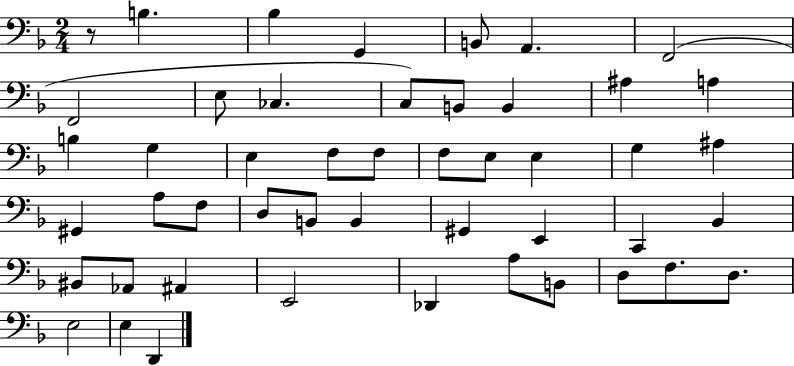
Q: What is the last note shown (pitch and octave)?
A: D2